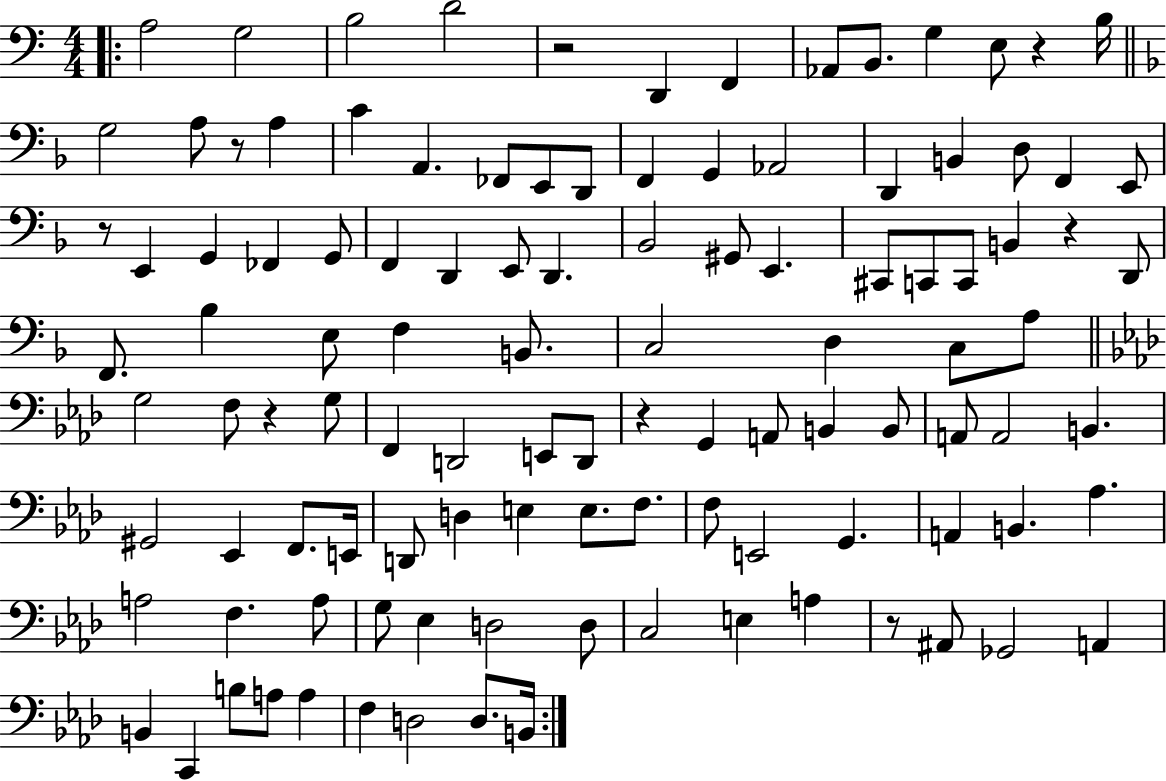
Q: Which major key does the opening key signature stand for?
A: C major